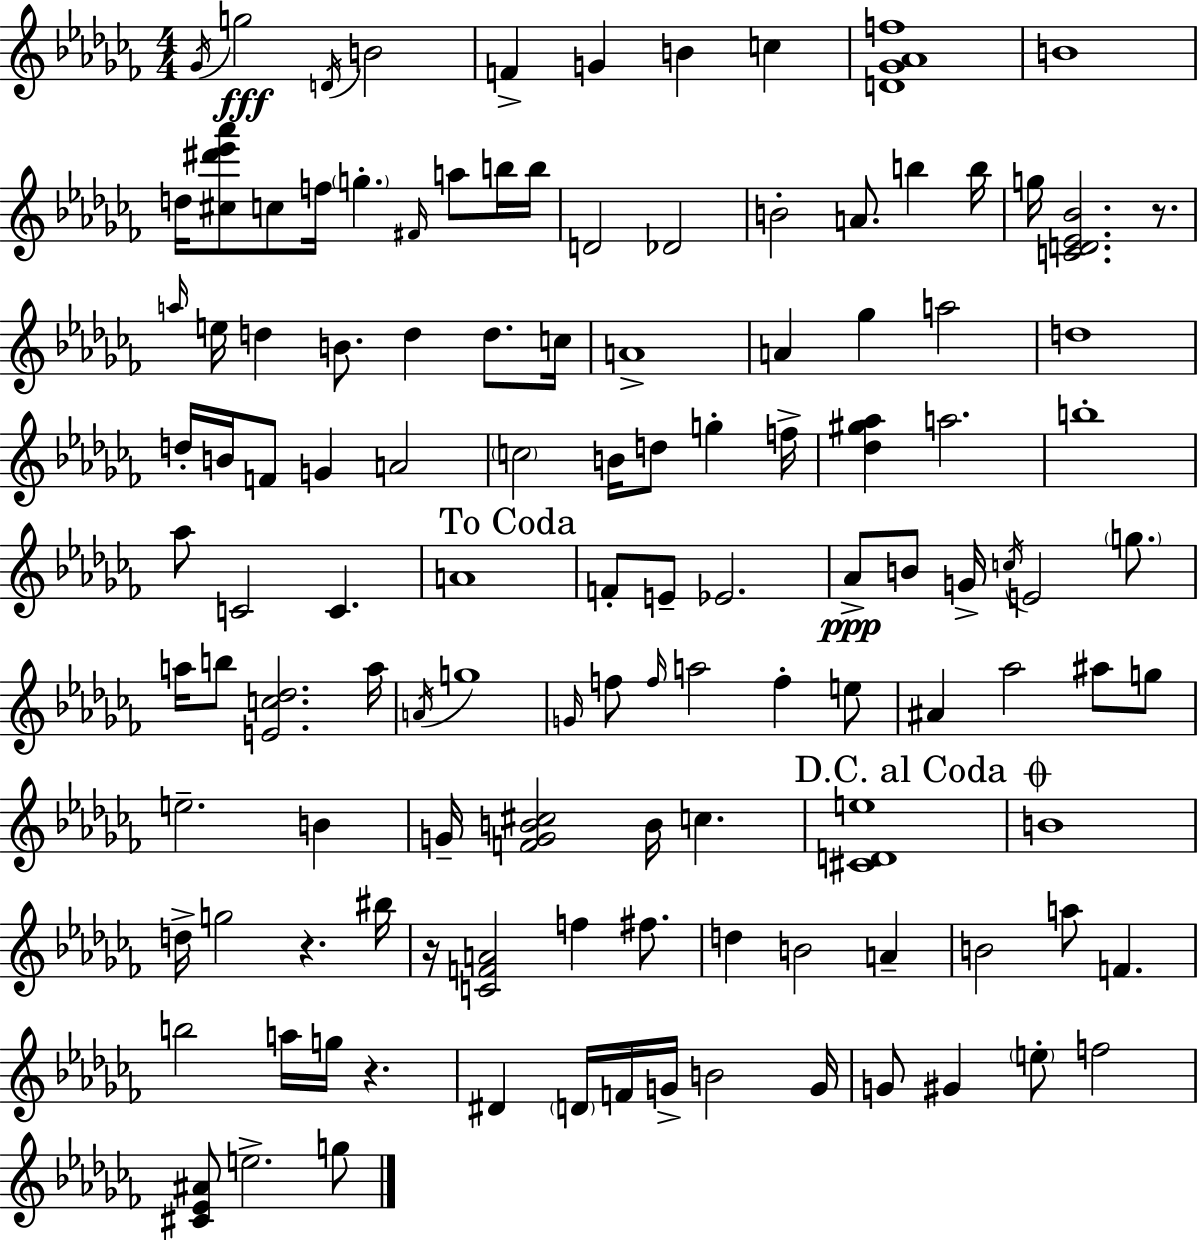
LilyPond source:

{
  \clef treble
  \numericTimeSignature
  \time 4/4
  \key aes \minor
  \acciaccatura { ges'16 }\fff g''2 \acciaccatura { d'16 } b'2 | f'4-> g'4 b'4 c''4 | <d' ges' aes' f''>1 | b'1 | \break d''16 <cis'' dis''' ees''' aes'''>8 c''8 f''16 \parenthesize g''4.-. \grace { fis'16 } a''8 b''16 b''16 | d'2 des'2 | b'2-. a'8. b''4 b''16 | g''16 <c' d' ees' bes'>2. r8. | \break \grace { a''16 } e''16 d''4 b'8. d''4 d''8. c''16 | a'1-> | a'4 ges''4 a''2 | d''1 | \break d''16-. b'16 f'8 g'4 a'2 | \parenthesize c''2 b'16 d''8 g''4-. f''16-> | <des'' gis'' aes''>4 a''2. | b''1-. | \break aes''8 c'2 c'4. | a'1 | \once \override Score.RehearsalMark.break-visibility = #begin-of-line-invisible \once \override Score.RehearsalMark.self-alignment-X = #RIGHT \mark "To Coda" f'8-. e'8-- ees'2. | aes'8->\ppp b'8 g'16-> \acciaccatura { c''16 } e'2 \parenthesize g''8. | \break a''16 b''8 <e' c'' des''>2. a''16 | \acciaccatura { a'16 } g''1 | \grace { g'16 } f''8 \grace { f''16 } a''2 f''4-. e''8 | ais'4 aes''2 ais''8 g''8 | \break e''2.-- b'4 | g'16-- <f' g' b' cis''>2 b'16 c''4. | <cis' d' e''>1 | \once \override Score.RehearsalMark.break-visibility = #begin-of-line-invisible \once \override Score.RehearsalMark.self-alignment-X = #RIGHT \mark "D.C. al Coda" <>^\markup { \musicglyph "scripts.coda" } b'1 | \break d''16-> g''2 r4. bis''16 | r16 <c' f' a'>2 f''4 fis''8. | d''4 b'2 a'4-- | b'2 a''8 f'4. | \break b''2 a''16 g''16 r4. | dis'4 \parenthesize d'16 f'16 g'16-> b'2 g'16 | g'8 gis'4 \parenthesize e''8-. f''2 | <cis' ees' ais'>8 e''2.-> g''8 | \break \bar "|."
}